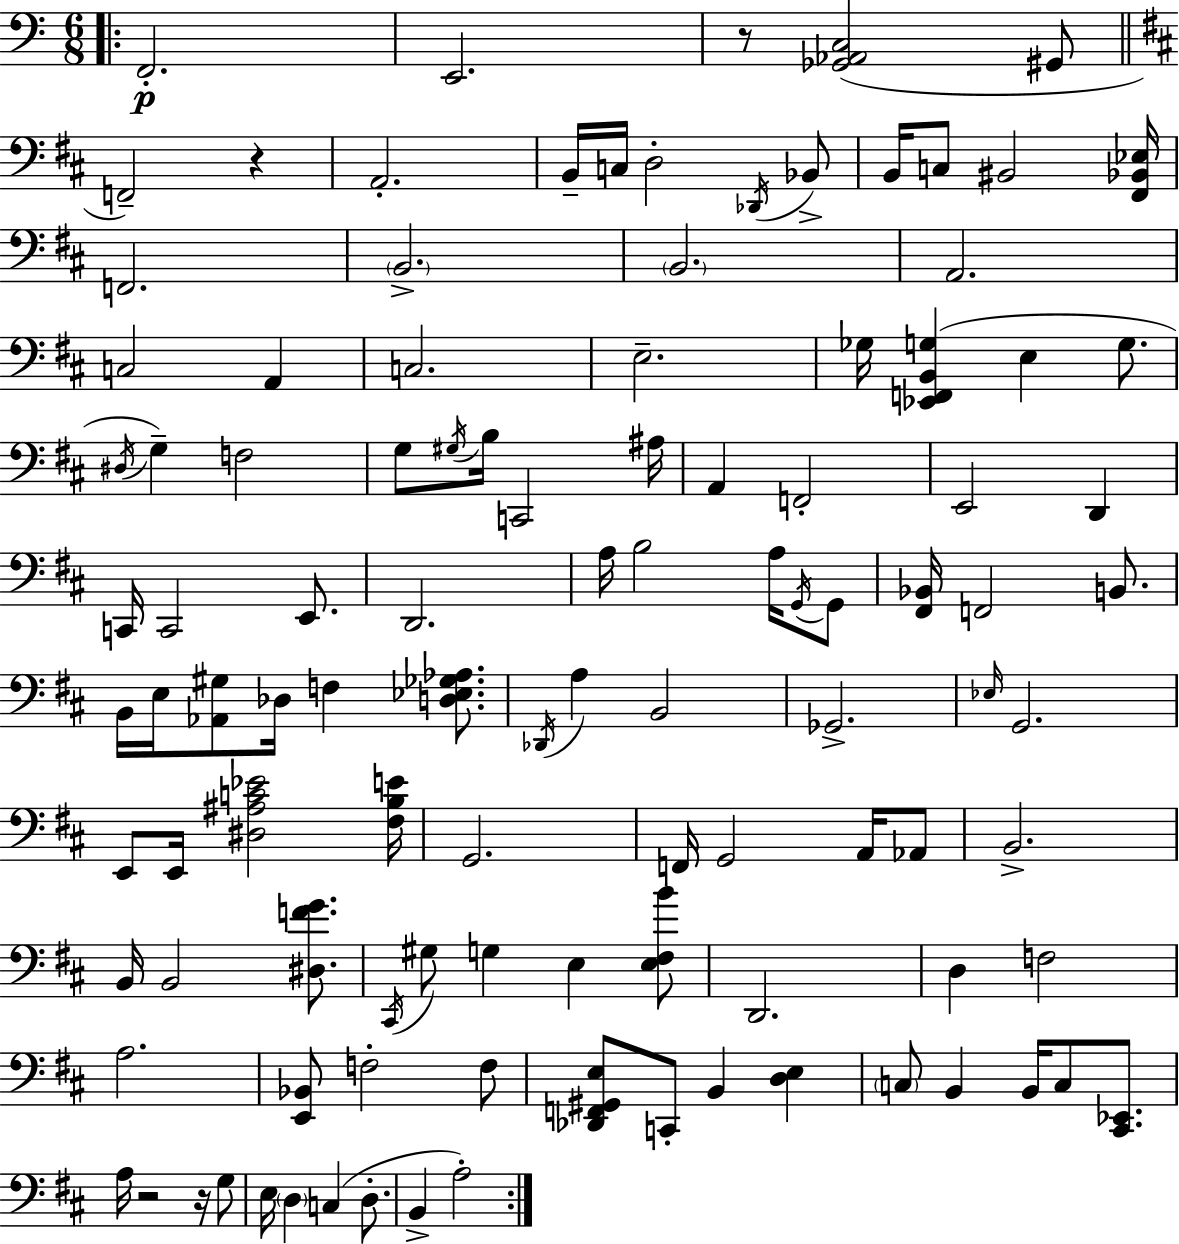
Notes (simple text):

F2/h. E2/h. R/e [Gb2,Ab2,C3]/h G#2/e F2/h R/q A2/h. B2/s C3/s D3/h {Db2/s} Bb2/e B2/s C3/e B#2/h [F#2,Bb2,Eb3]/s F2/h. B2/h. B2/h. A2/h. C3/h A2/q C3/h. E3/h. Gb3/s [Eb2,F2,B2,G3]/q E3/q G3/e. {D#3/s} G3/q F3/h G3/e {G#3/s} B3/s C2/h A#3/s A2/q F2/h E2/h D2/q C2/s C2/h E2/e. D2/h. A3/s B3/h A3/s {G2/s} G2/e [F#2,Bb2]/s F2/h B2/e. B2/s E3/s [Ab2,G#3]/e Db3/s F3/q [D3,Eb3,Gb3,Ab3]/e. {Db2/s} A3/q B2/h Gb2/h. {Eb3/s} G2/h. E2/e E2/s [D#3,A#3,C4,Eb4]/h [F#3,B3,E4]/s G2/h. F2/s G2/h A2/s Ab2/e B2/h. B2/s B2/h [D#3,F4,G4]/e. {C#2/s} G#3/e G3/q E3/q [E3,F#3,B4]/e D2/h. D3/q F3/h A3/h. [E2,Bb2]/e F3/h F3/e [Db2,F2,G#2,E3]/e C2/e B2/q [D3,E3]/q C3/e B2/q B2/s C3/e [C#2,Eb2]/e. A3/s R/h R/s G3/e E3/s D3/q C3/q D3/e. B2/q A3/h